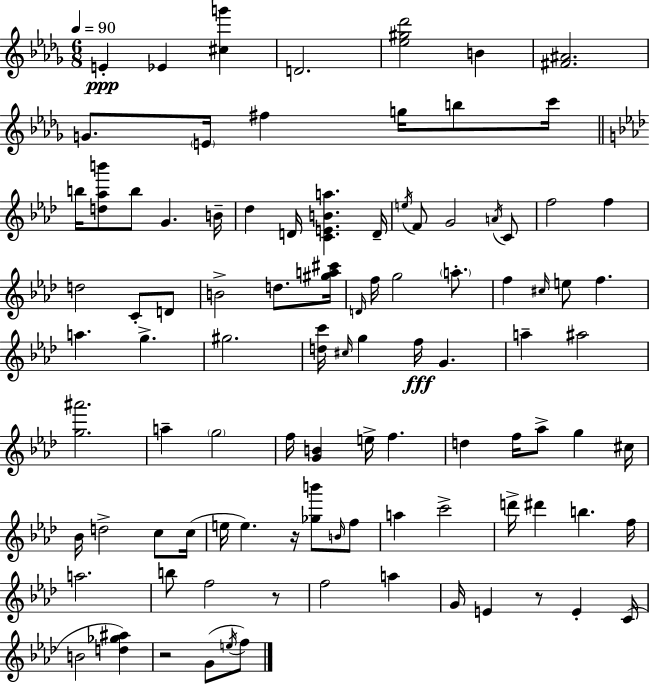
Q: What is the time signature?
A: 6/8